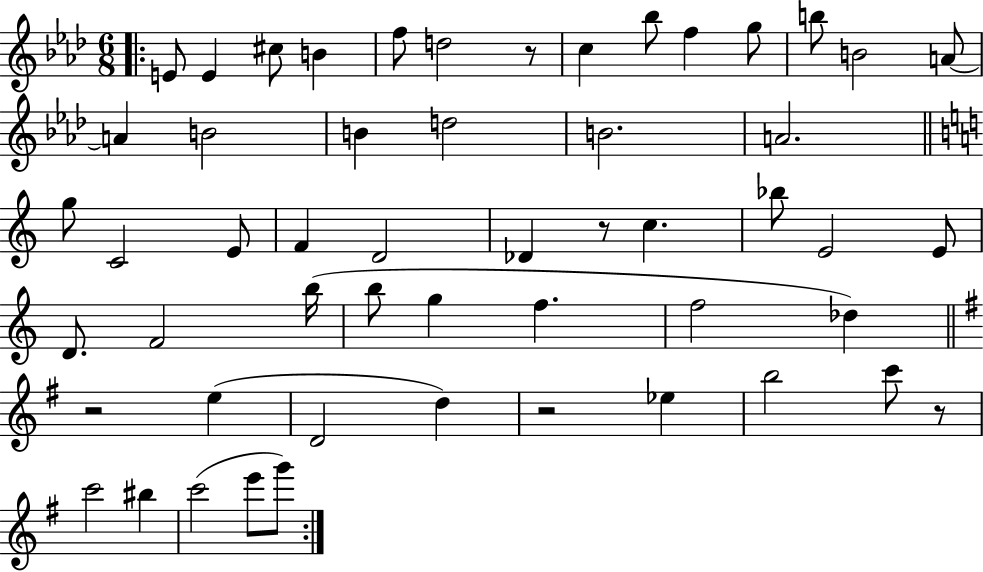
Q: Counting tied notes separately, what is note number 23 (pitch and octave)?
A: F4